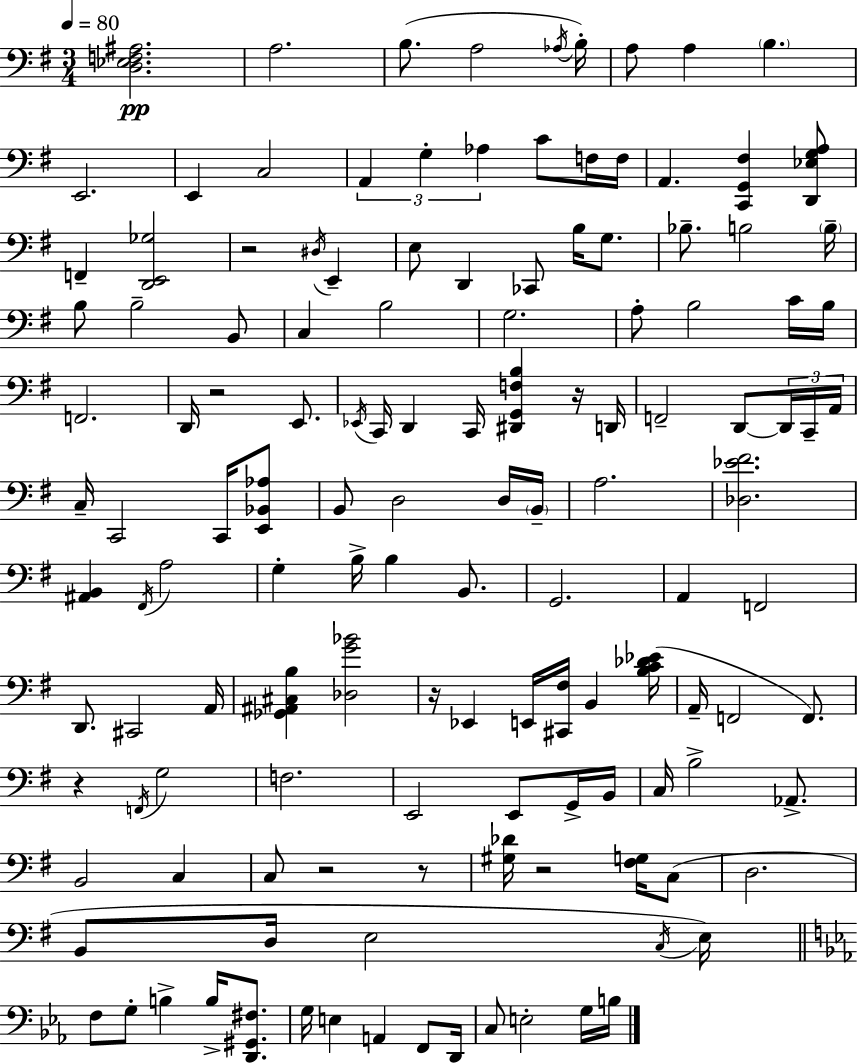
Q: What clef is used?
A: bass